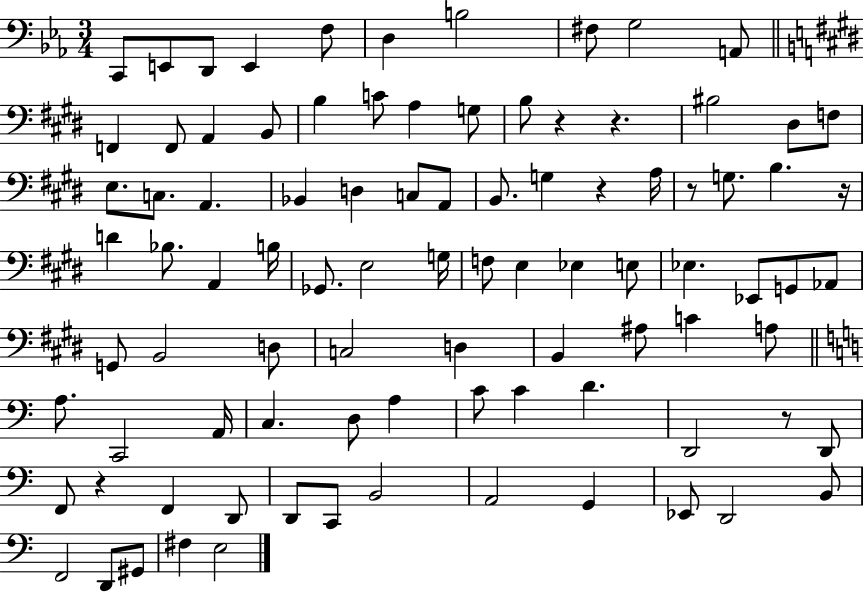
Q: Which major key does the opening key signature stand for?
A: Eb major